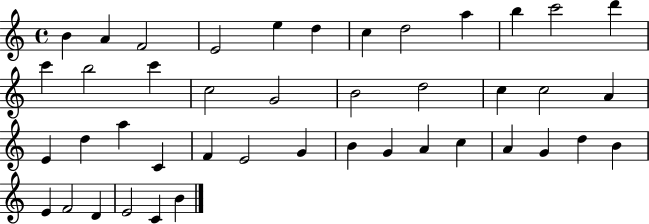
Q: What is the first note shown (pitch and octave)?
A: B4